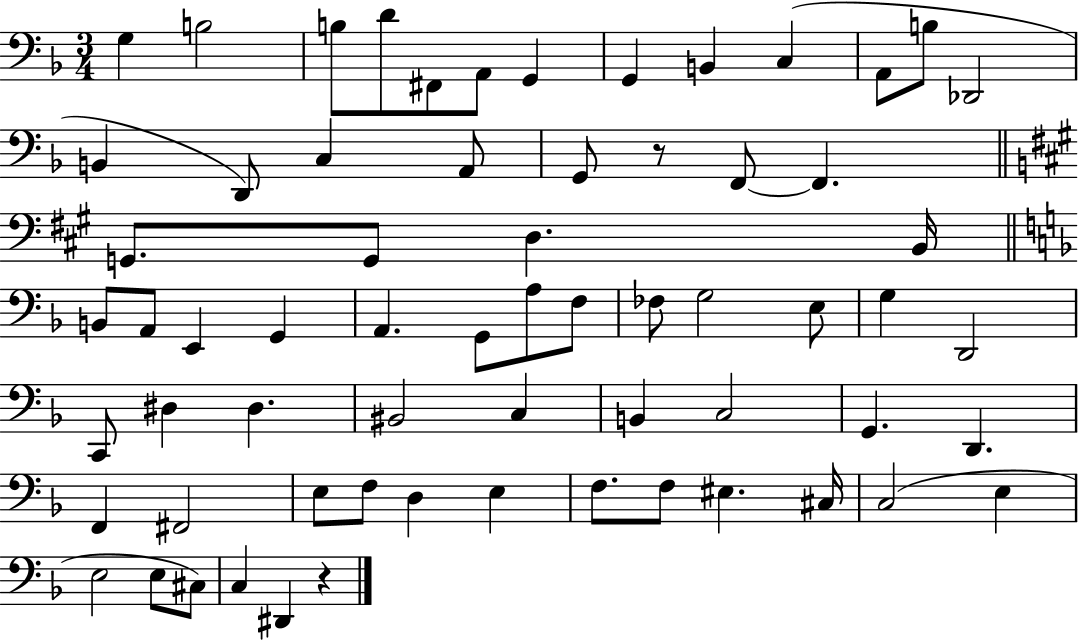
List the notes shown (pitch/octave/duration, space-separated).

G3/q B3/h B3/e D4/e F#2/e A2/e G2/q G2/q B2/q C3/q A2/e B3/e Db2/h B2/q D2/e C3/q A2/e G2/e R/e F2/e F2/q. G2/e. G2/e D3/q. B2/s B2/e A2/e E2/q G2/q A2/q. G2/e A3/e F3/e Fb3/e G3/h E3/e G3/q D2/h C2/e D#3/q D#3/q. B#2/h C3/q B2/q C3/h G2/q. D2/q. F2/q F#2/h E3/e F3/e D3/q E3/q F3/e. F3/e E#3/q. C#3/s C3/h E3/q E3/h E3/e C#3/e C3/q D#2/q R/q